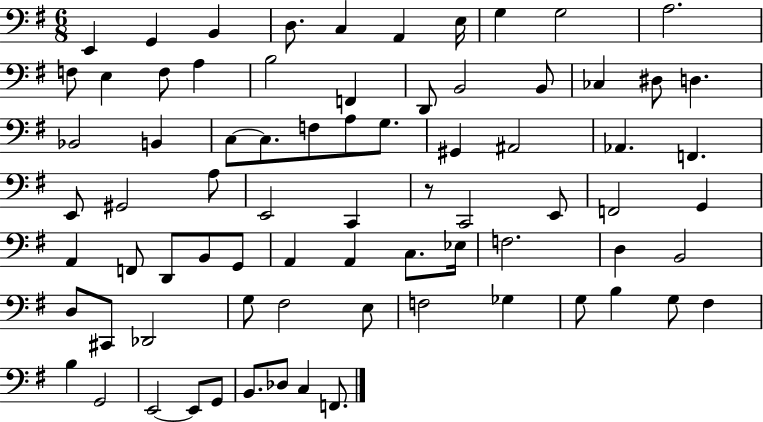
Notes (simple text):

E2/q G2/q B2/q D3/e. C3/q A2/q E3/s G3/q G3/h A3/h. F3/e E3/q F3/e A3/q B3/h F2/q D2/e B2/h B2/e Cb3/q D#3/e D3/q. Bb2/h B2/q C3/e C3/e. F3/e A3/e G3/e. G#2/q A#2/h Ab2/q. F2/q. E2/e G#2/h A3/e E2/h C2/q R/e C2/h E2/e F2/h G2/q A2/q F2/e D2/e B2/e G2/e A2/q A2/q C3/e. Eb3/s F3/h. D3/q B2/h D3/e C#2/e Db2/h G3/e F#3/h E3/e F3/h Gb3/q G3/e B3/q G3/e F#3/q B3/q G2/h E2/h E2/e G2/e B2/e. Db3/e C3/q F2/e.